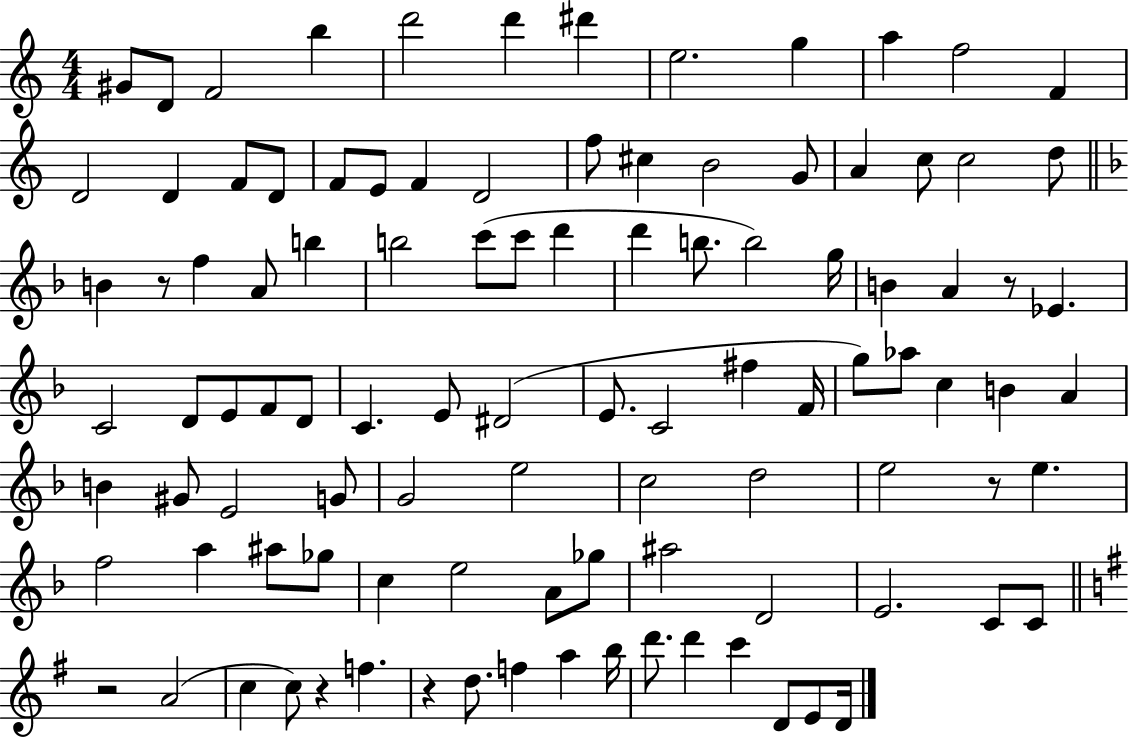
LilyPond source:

{
  \clef treble
  \numericTimeSignature
  \time 4/4
  \key c \major
  gis'8 d'8 f'2 b''4 | d'''2 d'''4 dis'''4 | e''2. g''4 | a''4 f''2 f'4 | \break d'2 d'4 f'8 d'8 | f'8 e'8 f'4 d'2 | f''8 cis''4 b'2 g'8 | a'4 c''8 c''2 d''8 | \break \bar "||" \break \key f \major b'4 r8 f''4 a'8 b''4 | b''2 c'''8( c'''8 d'''4 | d'''4 b''8. b''2) g''16 | b'4 a'4 r8 ees'4. | \break c'2 d'8 e'8 f'8 d'8 | c'4. e'8 dis'2( | e'8. c'2 fis''4 f'16 | g''8) aes''8 c''4 b'4 a'4 | \break b'4 gis'8 e'2 g'8 | g'2 e''2 | c''2 d''2 | e''2 r8 e''4. | \break f''2 a''4 ais''8 ges''8 | c''4 e''2 a'8 ges''8 | ais''2 d'2 | e'2. c'8 c'8 | \break \bar "||" \break \key g \major r2 a'2( | c''4 c''8) r4 f''4. | r4 d''8. f''4 a''4 b''16 | d'''8. d'''4 c'''4 d'8 e'8 d'16 | \break \bar "|."
}